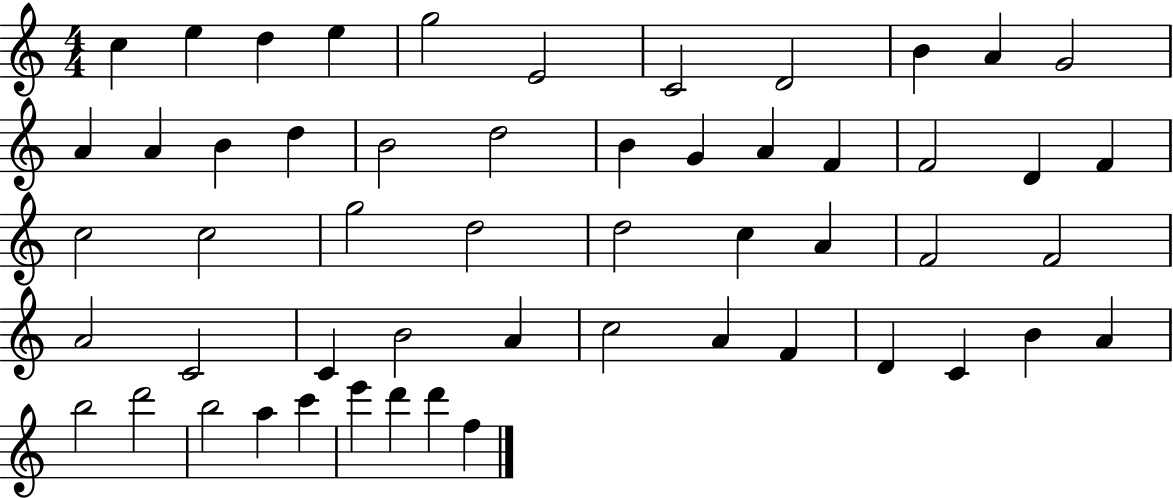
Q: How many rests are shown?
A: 0